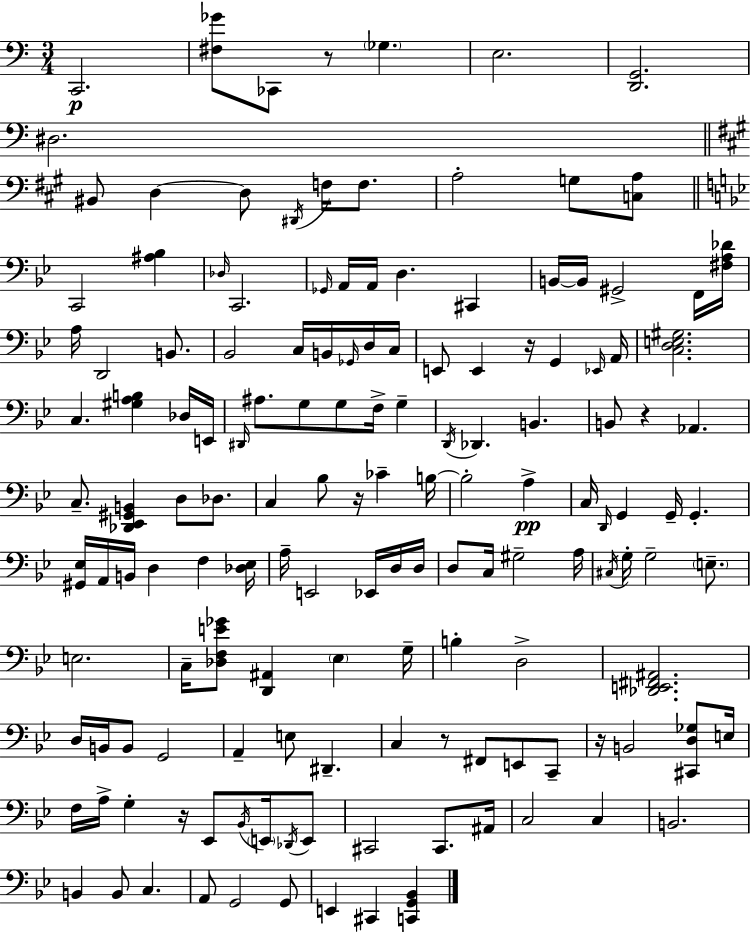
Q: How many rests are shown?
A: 7